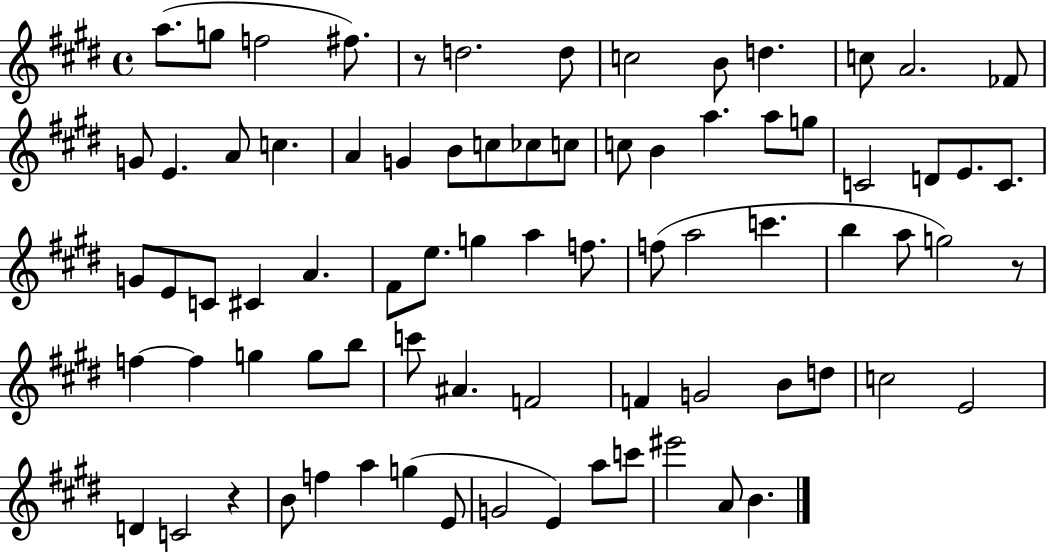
{
  \clef treble
  \time 4/4
  \defaultTimeSignature
  \key e \major
  a''8.( g''8 f''2 fis''8.) | r8 d''2. d''8 | c''2 b'8 d''4. | c''8 a'2. fes'8 | \break g'8 e'4. a'8 c''4. | a'4 g'4 b'8 c''8 ces''8 c''8 | c''8 b'4 a''4. a''8 g''8 | c'2 d'8 e'8. c'8. | \break g'8 e'8 c'8 cis'4 a'4. | fis'8 e''8. g''4 a''4 f''8. | f''8( a''2 c'''4. | b''4 a''8 g''2) r8 | \break f''4~ f''4 g''4 g''8 b''8 | c'''8 ais'4. f'2 | f'4 g'2 b'8 d''8 | c''2 e'2 | \break d'4 c'2 r4 | b'8 f''4 a''4 g''4( e'8 | g'2 e'4) a''8 c'''8 | eis'''2 a'8 b'4. | \break \bar "|."
}